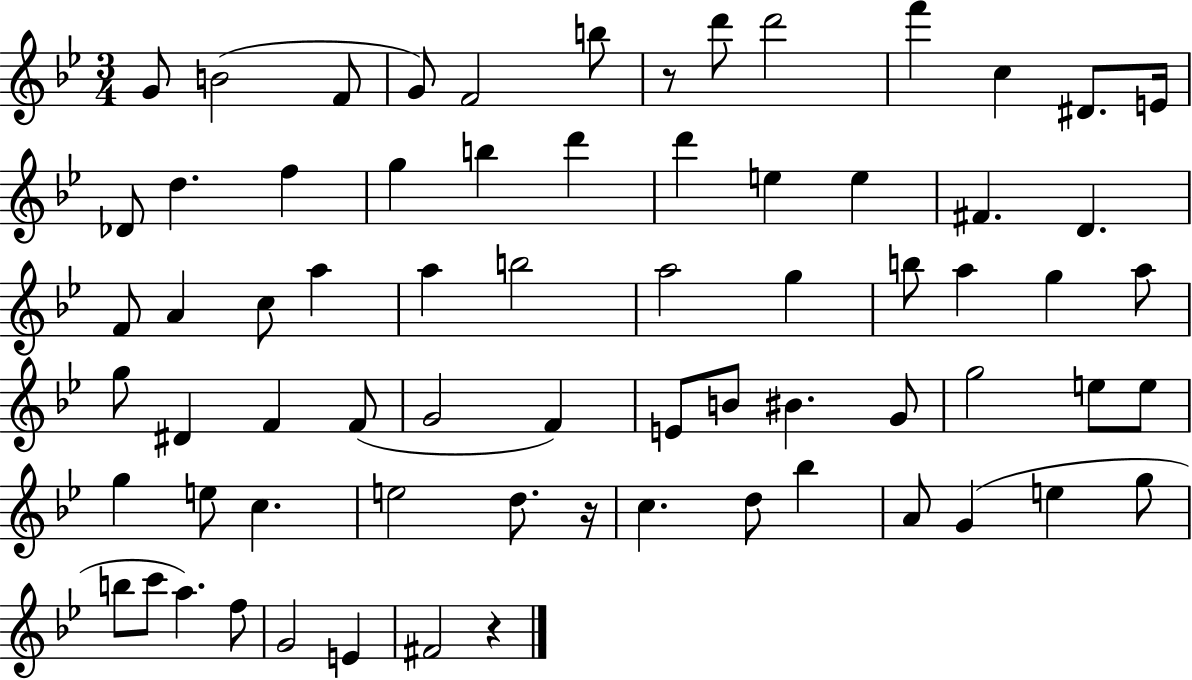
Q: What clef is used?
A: treble